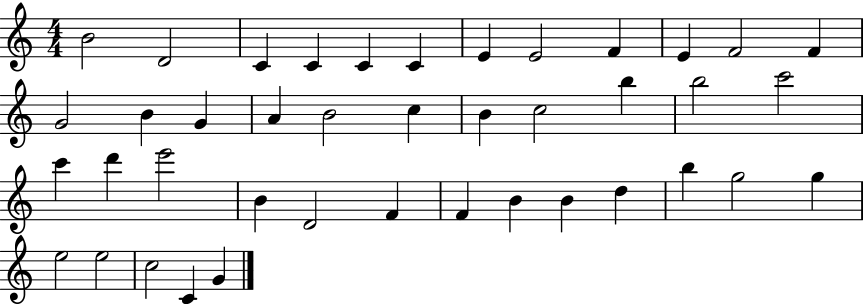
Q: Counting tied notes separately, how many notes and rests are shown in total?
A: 41